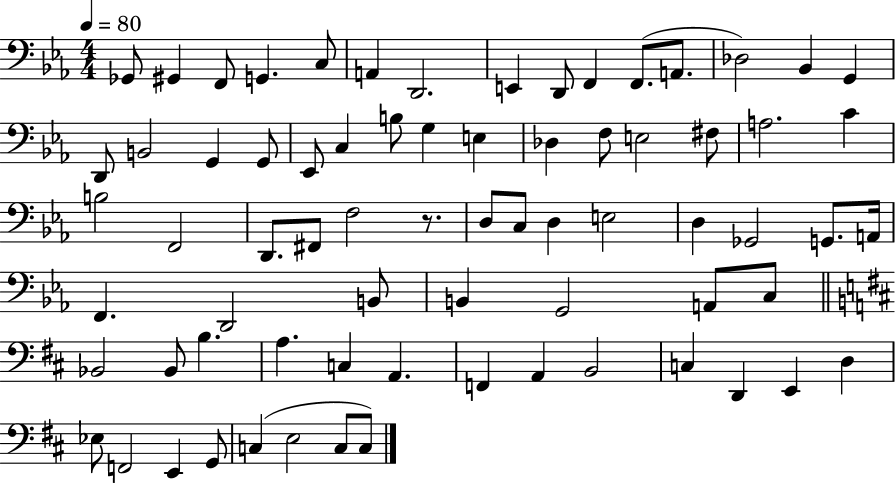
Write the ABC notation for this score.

X:1
T:
M:4/4
L:1/8
Q:1/4=80
K:Eb clef=bass
_G,, ^G,,2 F,, =G,,3 C, | =A,,2 D,,6 | =E,,2 D,, F,,2 (F,,3/2 =A,,3/2 | _D,4) B,,2 G,,2 |
D,, =B,,4 G,,2 G,, | E,, C,2 =B, G,2 =E,2 | _D,2 F, =E,4 ^F, | =A,6 C2 |
=B,4 F,,4 | D,,3/2 ^F,, =F,4 z3/2 | D, C, D,2 =E,4 | D,2 _G,,4 =G,,3/2 =A,,/2 |
F,,3 D,,4 =B,, | =B,,2 G,,4 =A,, C, ||
K:Bm clef=bass
_B,,4 _B,, =B,3 | A,3 =C,2 A,,3 | =F,,2 A,,2 B,,4 | =C,2 D,,2 E,,2 D,2 |
_E, =F,,4 =E,,2 G,, | (=C,2 E,4 =C, =C,) |]